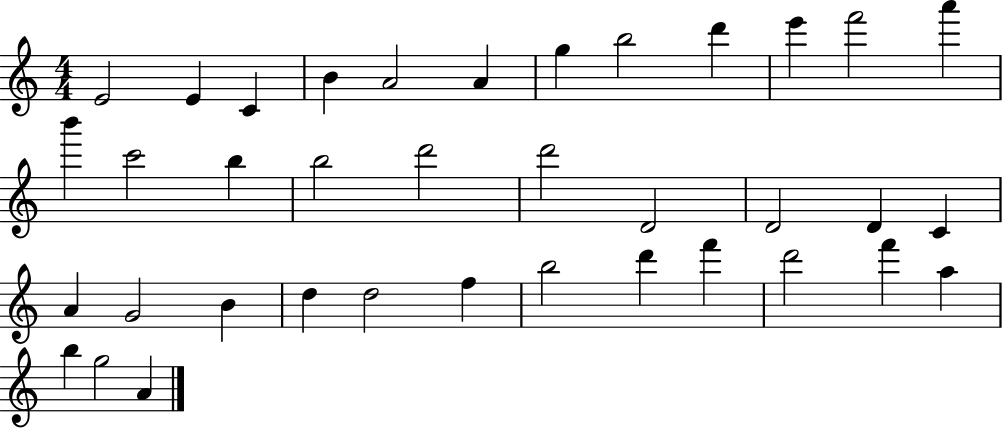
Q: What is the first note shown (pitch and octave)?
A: E4